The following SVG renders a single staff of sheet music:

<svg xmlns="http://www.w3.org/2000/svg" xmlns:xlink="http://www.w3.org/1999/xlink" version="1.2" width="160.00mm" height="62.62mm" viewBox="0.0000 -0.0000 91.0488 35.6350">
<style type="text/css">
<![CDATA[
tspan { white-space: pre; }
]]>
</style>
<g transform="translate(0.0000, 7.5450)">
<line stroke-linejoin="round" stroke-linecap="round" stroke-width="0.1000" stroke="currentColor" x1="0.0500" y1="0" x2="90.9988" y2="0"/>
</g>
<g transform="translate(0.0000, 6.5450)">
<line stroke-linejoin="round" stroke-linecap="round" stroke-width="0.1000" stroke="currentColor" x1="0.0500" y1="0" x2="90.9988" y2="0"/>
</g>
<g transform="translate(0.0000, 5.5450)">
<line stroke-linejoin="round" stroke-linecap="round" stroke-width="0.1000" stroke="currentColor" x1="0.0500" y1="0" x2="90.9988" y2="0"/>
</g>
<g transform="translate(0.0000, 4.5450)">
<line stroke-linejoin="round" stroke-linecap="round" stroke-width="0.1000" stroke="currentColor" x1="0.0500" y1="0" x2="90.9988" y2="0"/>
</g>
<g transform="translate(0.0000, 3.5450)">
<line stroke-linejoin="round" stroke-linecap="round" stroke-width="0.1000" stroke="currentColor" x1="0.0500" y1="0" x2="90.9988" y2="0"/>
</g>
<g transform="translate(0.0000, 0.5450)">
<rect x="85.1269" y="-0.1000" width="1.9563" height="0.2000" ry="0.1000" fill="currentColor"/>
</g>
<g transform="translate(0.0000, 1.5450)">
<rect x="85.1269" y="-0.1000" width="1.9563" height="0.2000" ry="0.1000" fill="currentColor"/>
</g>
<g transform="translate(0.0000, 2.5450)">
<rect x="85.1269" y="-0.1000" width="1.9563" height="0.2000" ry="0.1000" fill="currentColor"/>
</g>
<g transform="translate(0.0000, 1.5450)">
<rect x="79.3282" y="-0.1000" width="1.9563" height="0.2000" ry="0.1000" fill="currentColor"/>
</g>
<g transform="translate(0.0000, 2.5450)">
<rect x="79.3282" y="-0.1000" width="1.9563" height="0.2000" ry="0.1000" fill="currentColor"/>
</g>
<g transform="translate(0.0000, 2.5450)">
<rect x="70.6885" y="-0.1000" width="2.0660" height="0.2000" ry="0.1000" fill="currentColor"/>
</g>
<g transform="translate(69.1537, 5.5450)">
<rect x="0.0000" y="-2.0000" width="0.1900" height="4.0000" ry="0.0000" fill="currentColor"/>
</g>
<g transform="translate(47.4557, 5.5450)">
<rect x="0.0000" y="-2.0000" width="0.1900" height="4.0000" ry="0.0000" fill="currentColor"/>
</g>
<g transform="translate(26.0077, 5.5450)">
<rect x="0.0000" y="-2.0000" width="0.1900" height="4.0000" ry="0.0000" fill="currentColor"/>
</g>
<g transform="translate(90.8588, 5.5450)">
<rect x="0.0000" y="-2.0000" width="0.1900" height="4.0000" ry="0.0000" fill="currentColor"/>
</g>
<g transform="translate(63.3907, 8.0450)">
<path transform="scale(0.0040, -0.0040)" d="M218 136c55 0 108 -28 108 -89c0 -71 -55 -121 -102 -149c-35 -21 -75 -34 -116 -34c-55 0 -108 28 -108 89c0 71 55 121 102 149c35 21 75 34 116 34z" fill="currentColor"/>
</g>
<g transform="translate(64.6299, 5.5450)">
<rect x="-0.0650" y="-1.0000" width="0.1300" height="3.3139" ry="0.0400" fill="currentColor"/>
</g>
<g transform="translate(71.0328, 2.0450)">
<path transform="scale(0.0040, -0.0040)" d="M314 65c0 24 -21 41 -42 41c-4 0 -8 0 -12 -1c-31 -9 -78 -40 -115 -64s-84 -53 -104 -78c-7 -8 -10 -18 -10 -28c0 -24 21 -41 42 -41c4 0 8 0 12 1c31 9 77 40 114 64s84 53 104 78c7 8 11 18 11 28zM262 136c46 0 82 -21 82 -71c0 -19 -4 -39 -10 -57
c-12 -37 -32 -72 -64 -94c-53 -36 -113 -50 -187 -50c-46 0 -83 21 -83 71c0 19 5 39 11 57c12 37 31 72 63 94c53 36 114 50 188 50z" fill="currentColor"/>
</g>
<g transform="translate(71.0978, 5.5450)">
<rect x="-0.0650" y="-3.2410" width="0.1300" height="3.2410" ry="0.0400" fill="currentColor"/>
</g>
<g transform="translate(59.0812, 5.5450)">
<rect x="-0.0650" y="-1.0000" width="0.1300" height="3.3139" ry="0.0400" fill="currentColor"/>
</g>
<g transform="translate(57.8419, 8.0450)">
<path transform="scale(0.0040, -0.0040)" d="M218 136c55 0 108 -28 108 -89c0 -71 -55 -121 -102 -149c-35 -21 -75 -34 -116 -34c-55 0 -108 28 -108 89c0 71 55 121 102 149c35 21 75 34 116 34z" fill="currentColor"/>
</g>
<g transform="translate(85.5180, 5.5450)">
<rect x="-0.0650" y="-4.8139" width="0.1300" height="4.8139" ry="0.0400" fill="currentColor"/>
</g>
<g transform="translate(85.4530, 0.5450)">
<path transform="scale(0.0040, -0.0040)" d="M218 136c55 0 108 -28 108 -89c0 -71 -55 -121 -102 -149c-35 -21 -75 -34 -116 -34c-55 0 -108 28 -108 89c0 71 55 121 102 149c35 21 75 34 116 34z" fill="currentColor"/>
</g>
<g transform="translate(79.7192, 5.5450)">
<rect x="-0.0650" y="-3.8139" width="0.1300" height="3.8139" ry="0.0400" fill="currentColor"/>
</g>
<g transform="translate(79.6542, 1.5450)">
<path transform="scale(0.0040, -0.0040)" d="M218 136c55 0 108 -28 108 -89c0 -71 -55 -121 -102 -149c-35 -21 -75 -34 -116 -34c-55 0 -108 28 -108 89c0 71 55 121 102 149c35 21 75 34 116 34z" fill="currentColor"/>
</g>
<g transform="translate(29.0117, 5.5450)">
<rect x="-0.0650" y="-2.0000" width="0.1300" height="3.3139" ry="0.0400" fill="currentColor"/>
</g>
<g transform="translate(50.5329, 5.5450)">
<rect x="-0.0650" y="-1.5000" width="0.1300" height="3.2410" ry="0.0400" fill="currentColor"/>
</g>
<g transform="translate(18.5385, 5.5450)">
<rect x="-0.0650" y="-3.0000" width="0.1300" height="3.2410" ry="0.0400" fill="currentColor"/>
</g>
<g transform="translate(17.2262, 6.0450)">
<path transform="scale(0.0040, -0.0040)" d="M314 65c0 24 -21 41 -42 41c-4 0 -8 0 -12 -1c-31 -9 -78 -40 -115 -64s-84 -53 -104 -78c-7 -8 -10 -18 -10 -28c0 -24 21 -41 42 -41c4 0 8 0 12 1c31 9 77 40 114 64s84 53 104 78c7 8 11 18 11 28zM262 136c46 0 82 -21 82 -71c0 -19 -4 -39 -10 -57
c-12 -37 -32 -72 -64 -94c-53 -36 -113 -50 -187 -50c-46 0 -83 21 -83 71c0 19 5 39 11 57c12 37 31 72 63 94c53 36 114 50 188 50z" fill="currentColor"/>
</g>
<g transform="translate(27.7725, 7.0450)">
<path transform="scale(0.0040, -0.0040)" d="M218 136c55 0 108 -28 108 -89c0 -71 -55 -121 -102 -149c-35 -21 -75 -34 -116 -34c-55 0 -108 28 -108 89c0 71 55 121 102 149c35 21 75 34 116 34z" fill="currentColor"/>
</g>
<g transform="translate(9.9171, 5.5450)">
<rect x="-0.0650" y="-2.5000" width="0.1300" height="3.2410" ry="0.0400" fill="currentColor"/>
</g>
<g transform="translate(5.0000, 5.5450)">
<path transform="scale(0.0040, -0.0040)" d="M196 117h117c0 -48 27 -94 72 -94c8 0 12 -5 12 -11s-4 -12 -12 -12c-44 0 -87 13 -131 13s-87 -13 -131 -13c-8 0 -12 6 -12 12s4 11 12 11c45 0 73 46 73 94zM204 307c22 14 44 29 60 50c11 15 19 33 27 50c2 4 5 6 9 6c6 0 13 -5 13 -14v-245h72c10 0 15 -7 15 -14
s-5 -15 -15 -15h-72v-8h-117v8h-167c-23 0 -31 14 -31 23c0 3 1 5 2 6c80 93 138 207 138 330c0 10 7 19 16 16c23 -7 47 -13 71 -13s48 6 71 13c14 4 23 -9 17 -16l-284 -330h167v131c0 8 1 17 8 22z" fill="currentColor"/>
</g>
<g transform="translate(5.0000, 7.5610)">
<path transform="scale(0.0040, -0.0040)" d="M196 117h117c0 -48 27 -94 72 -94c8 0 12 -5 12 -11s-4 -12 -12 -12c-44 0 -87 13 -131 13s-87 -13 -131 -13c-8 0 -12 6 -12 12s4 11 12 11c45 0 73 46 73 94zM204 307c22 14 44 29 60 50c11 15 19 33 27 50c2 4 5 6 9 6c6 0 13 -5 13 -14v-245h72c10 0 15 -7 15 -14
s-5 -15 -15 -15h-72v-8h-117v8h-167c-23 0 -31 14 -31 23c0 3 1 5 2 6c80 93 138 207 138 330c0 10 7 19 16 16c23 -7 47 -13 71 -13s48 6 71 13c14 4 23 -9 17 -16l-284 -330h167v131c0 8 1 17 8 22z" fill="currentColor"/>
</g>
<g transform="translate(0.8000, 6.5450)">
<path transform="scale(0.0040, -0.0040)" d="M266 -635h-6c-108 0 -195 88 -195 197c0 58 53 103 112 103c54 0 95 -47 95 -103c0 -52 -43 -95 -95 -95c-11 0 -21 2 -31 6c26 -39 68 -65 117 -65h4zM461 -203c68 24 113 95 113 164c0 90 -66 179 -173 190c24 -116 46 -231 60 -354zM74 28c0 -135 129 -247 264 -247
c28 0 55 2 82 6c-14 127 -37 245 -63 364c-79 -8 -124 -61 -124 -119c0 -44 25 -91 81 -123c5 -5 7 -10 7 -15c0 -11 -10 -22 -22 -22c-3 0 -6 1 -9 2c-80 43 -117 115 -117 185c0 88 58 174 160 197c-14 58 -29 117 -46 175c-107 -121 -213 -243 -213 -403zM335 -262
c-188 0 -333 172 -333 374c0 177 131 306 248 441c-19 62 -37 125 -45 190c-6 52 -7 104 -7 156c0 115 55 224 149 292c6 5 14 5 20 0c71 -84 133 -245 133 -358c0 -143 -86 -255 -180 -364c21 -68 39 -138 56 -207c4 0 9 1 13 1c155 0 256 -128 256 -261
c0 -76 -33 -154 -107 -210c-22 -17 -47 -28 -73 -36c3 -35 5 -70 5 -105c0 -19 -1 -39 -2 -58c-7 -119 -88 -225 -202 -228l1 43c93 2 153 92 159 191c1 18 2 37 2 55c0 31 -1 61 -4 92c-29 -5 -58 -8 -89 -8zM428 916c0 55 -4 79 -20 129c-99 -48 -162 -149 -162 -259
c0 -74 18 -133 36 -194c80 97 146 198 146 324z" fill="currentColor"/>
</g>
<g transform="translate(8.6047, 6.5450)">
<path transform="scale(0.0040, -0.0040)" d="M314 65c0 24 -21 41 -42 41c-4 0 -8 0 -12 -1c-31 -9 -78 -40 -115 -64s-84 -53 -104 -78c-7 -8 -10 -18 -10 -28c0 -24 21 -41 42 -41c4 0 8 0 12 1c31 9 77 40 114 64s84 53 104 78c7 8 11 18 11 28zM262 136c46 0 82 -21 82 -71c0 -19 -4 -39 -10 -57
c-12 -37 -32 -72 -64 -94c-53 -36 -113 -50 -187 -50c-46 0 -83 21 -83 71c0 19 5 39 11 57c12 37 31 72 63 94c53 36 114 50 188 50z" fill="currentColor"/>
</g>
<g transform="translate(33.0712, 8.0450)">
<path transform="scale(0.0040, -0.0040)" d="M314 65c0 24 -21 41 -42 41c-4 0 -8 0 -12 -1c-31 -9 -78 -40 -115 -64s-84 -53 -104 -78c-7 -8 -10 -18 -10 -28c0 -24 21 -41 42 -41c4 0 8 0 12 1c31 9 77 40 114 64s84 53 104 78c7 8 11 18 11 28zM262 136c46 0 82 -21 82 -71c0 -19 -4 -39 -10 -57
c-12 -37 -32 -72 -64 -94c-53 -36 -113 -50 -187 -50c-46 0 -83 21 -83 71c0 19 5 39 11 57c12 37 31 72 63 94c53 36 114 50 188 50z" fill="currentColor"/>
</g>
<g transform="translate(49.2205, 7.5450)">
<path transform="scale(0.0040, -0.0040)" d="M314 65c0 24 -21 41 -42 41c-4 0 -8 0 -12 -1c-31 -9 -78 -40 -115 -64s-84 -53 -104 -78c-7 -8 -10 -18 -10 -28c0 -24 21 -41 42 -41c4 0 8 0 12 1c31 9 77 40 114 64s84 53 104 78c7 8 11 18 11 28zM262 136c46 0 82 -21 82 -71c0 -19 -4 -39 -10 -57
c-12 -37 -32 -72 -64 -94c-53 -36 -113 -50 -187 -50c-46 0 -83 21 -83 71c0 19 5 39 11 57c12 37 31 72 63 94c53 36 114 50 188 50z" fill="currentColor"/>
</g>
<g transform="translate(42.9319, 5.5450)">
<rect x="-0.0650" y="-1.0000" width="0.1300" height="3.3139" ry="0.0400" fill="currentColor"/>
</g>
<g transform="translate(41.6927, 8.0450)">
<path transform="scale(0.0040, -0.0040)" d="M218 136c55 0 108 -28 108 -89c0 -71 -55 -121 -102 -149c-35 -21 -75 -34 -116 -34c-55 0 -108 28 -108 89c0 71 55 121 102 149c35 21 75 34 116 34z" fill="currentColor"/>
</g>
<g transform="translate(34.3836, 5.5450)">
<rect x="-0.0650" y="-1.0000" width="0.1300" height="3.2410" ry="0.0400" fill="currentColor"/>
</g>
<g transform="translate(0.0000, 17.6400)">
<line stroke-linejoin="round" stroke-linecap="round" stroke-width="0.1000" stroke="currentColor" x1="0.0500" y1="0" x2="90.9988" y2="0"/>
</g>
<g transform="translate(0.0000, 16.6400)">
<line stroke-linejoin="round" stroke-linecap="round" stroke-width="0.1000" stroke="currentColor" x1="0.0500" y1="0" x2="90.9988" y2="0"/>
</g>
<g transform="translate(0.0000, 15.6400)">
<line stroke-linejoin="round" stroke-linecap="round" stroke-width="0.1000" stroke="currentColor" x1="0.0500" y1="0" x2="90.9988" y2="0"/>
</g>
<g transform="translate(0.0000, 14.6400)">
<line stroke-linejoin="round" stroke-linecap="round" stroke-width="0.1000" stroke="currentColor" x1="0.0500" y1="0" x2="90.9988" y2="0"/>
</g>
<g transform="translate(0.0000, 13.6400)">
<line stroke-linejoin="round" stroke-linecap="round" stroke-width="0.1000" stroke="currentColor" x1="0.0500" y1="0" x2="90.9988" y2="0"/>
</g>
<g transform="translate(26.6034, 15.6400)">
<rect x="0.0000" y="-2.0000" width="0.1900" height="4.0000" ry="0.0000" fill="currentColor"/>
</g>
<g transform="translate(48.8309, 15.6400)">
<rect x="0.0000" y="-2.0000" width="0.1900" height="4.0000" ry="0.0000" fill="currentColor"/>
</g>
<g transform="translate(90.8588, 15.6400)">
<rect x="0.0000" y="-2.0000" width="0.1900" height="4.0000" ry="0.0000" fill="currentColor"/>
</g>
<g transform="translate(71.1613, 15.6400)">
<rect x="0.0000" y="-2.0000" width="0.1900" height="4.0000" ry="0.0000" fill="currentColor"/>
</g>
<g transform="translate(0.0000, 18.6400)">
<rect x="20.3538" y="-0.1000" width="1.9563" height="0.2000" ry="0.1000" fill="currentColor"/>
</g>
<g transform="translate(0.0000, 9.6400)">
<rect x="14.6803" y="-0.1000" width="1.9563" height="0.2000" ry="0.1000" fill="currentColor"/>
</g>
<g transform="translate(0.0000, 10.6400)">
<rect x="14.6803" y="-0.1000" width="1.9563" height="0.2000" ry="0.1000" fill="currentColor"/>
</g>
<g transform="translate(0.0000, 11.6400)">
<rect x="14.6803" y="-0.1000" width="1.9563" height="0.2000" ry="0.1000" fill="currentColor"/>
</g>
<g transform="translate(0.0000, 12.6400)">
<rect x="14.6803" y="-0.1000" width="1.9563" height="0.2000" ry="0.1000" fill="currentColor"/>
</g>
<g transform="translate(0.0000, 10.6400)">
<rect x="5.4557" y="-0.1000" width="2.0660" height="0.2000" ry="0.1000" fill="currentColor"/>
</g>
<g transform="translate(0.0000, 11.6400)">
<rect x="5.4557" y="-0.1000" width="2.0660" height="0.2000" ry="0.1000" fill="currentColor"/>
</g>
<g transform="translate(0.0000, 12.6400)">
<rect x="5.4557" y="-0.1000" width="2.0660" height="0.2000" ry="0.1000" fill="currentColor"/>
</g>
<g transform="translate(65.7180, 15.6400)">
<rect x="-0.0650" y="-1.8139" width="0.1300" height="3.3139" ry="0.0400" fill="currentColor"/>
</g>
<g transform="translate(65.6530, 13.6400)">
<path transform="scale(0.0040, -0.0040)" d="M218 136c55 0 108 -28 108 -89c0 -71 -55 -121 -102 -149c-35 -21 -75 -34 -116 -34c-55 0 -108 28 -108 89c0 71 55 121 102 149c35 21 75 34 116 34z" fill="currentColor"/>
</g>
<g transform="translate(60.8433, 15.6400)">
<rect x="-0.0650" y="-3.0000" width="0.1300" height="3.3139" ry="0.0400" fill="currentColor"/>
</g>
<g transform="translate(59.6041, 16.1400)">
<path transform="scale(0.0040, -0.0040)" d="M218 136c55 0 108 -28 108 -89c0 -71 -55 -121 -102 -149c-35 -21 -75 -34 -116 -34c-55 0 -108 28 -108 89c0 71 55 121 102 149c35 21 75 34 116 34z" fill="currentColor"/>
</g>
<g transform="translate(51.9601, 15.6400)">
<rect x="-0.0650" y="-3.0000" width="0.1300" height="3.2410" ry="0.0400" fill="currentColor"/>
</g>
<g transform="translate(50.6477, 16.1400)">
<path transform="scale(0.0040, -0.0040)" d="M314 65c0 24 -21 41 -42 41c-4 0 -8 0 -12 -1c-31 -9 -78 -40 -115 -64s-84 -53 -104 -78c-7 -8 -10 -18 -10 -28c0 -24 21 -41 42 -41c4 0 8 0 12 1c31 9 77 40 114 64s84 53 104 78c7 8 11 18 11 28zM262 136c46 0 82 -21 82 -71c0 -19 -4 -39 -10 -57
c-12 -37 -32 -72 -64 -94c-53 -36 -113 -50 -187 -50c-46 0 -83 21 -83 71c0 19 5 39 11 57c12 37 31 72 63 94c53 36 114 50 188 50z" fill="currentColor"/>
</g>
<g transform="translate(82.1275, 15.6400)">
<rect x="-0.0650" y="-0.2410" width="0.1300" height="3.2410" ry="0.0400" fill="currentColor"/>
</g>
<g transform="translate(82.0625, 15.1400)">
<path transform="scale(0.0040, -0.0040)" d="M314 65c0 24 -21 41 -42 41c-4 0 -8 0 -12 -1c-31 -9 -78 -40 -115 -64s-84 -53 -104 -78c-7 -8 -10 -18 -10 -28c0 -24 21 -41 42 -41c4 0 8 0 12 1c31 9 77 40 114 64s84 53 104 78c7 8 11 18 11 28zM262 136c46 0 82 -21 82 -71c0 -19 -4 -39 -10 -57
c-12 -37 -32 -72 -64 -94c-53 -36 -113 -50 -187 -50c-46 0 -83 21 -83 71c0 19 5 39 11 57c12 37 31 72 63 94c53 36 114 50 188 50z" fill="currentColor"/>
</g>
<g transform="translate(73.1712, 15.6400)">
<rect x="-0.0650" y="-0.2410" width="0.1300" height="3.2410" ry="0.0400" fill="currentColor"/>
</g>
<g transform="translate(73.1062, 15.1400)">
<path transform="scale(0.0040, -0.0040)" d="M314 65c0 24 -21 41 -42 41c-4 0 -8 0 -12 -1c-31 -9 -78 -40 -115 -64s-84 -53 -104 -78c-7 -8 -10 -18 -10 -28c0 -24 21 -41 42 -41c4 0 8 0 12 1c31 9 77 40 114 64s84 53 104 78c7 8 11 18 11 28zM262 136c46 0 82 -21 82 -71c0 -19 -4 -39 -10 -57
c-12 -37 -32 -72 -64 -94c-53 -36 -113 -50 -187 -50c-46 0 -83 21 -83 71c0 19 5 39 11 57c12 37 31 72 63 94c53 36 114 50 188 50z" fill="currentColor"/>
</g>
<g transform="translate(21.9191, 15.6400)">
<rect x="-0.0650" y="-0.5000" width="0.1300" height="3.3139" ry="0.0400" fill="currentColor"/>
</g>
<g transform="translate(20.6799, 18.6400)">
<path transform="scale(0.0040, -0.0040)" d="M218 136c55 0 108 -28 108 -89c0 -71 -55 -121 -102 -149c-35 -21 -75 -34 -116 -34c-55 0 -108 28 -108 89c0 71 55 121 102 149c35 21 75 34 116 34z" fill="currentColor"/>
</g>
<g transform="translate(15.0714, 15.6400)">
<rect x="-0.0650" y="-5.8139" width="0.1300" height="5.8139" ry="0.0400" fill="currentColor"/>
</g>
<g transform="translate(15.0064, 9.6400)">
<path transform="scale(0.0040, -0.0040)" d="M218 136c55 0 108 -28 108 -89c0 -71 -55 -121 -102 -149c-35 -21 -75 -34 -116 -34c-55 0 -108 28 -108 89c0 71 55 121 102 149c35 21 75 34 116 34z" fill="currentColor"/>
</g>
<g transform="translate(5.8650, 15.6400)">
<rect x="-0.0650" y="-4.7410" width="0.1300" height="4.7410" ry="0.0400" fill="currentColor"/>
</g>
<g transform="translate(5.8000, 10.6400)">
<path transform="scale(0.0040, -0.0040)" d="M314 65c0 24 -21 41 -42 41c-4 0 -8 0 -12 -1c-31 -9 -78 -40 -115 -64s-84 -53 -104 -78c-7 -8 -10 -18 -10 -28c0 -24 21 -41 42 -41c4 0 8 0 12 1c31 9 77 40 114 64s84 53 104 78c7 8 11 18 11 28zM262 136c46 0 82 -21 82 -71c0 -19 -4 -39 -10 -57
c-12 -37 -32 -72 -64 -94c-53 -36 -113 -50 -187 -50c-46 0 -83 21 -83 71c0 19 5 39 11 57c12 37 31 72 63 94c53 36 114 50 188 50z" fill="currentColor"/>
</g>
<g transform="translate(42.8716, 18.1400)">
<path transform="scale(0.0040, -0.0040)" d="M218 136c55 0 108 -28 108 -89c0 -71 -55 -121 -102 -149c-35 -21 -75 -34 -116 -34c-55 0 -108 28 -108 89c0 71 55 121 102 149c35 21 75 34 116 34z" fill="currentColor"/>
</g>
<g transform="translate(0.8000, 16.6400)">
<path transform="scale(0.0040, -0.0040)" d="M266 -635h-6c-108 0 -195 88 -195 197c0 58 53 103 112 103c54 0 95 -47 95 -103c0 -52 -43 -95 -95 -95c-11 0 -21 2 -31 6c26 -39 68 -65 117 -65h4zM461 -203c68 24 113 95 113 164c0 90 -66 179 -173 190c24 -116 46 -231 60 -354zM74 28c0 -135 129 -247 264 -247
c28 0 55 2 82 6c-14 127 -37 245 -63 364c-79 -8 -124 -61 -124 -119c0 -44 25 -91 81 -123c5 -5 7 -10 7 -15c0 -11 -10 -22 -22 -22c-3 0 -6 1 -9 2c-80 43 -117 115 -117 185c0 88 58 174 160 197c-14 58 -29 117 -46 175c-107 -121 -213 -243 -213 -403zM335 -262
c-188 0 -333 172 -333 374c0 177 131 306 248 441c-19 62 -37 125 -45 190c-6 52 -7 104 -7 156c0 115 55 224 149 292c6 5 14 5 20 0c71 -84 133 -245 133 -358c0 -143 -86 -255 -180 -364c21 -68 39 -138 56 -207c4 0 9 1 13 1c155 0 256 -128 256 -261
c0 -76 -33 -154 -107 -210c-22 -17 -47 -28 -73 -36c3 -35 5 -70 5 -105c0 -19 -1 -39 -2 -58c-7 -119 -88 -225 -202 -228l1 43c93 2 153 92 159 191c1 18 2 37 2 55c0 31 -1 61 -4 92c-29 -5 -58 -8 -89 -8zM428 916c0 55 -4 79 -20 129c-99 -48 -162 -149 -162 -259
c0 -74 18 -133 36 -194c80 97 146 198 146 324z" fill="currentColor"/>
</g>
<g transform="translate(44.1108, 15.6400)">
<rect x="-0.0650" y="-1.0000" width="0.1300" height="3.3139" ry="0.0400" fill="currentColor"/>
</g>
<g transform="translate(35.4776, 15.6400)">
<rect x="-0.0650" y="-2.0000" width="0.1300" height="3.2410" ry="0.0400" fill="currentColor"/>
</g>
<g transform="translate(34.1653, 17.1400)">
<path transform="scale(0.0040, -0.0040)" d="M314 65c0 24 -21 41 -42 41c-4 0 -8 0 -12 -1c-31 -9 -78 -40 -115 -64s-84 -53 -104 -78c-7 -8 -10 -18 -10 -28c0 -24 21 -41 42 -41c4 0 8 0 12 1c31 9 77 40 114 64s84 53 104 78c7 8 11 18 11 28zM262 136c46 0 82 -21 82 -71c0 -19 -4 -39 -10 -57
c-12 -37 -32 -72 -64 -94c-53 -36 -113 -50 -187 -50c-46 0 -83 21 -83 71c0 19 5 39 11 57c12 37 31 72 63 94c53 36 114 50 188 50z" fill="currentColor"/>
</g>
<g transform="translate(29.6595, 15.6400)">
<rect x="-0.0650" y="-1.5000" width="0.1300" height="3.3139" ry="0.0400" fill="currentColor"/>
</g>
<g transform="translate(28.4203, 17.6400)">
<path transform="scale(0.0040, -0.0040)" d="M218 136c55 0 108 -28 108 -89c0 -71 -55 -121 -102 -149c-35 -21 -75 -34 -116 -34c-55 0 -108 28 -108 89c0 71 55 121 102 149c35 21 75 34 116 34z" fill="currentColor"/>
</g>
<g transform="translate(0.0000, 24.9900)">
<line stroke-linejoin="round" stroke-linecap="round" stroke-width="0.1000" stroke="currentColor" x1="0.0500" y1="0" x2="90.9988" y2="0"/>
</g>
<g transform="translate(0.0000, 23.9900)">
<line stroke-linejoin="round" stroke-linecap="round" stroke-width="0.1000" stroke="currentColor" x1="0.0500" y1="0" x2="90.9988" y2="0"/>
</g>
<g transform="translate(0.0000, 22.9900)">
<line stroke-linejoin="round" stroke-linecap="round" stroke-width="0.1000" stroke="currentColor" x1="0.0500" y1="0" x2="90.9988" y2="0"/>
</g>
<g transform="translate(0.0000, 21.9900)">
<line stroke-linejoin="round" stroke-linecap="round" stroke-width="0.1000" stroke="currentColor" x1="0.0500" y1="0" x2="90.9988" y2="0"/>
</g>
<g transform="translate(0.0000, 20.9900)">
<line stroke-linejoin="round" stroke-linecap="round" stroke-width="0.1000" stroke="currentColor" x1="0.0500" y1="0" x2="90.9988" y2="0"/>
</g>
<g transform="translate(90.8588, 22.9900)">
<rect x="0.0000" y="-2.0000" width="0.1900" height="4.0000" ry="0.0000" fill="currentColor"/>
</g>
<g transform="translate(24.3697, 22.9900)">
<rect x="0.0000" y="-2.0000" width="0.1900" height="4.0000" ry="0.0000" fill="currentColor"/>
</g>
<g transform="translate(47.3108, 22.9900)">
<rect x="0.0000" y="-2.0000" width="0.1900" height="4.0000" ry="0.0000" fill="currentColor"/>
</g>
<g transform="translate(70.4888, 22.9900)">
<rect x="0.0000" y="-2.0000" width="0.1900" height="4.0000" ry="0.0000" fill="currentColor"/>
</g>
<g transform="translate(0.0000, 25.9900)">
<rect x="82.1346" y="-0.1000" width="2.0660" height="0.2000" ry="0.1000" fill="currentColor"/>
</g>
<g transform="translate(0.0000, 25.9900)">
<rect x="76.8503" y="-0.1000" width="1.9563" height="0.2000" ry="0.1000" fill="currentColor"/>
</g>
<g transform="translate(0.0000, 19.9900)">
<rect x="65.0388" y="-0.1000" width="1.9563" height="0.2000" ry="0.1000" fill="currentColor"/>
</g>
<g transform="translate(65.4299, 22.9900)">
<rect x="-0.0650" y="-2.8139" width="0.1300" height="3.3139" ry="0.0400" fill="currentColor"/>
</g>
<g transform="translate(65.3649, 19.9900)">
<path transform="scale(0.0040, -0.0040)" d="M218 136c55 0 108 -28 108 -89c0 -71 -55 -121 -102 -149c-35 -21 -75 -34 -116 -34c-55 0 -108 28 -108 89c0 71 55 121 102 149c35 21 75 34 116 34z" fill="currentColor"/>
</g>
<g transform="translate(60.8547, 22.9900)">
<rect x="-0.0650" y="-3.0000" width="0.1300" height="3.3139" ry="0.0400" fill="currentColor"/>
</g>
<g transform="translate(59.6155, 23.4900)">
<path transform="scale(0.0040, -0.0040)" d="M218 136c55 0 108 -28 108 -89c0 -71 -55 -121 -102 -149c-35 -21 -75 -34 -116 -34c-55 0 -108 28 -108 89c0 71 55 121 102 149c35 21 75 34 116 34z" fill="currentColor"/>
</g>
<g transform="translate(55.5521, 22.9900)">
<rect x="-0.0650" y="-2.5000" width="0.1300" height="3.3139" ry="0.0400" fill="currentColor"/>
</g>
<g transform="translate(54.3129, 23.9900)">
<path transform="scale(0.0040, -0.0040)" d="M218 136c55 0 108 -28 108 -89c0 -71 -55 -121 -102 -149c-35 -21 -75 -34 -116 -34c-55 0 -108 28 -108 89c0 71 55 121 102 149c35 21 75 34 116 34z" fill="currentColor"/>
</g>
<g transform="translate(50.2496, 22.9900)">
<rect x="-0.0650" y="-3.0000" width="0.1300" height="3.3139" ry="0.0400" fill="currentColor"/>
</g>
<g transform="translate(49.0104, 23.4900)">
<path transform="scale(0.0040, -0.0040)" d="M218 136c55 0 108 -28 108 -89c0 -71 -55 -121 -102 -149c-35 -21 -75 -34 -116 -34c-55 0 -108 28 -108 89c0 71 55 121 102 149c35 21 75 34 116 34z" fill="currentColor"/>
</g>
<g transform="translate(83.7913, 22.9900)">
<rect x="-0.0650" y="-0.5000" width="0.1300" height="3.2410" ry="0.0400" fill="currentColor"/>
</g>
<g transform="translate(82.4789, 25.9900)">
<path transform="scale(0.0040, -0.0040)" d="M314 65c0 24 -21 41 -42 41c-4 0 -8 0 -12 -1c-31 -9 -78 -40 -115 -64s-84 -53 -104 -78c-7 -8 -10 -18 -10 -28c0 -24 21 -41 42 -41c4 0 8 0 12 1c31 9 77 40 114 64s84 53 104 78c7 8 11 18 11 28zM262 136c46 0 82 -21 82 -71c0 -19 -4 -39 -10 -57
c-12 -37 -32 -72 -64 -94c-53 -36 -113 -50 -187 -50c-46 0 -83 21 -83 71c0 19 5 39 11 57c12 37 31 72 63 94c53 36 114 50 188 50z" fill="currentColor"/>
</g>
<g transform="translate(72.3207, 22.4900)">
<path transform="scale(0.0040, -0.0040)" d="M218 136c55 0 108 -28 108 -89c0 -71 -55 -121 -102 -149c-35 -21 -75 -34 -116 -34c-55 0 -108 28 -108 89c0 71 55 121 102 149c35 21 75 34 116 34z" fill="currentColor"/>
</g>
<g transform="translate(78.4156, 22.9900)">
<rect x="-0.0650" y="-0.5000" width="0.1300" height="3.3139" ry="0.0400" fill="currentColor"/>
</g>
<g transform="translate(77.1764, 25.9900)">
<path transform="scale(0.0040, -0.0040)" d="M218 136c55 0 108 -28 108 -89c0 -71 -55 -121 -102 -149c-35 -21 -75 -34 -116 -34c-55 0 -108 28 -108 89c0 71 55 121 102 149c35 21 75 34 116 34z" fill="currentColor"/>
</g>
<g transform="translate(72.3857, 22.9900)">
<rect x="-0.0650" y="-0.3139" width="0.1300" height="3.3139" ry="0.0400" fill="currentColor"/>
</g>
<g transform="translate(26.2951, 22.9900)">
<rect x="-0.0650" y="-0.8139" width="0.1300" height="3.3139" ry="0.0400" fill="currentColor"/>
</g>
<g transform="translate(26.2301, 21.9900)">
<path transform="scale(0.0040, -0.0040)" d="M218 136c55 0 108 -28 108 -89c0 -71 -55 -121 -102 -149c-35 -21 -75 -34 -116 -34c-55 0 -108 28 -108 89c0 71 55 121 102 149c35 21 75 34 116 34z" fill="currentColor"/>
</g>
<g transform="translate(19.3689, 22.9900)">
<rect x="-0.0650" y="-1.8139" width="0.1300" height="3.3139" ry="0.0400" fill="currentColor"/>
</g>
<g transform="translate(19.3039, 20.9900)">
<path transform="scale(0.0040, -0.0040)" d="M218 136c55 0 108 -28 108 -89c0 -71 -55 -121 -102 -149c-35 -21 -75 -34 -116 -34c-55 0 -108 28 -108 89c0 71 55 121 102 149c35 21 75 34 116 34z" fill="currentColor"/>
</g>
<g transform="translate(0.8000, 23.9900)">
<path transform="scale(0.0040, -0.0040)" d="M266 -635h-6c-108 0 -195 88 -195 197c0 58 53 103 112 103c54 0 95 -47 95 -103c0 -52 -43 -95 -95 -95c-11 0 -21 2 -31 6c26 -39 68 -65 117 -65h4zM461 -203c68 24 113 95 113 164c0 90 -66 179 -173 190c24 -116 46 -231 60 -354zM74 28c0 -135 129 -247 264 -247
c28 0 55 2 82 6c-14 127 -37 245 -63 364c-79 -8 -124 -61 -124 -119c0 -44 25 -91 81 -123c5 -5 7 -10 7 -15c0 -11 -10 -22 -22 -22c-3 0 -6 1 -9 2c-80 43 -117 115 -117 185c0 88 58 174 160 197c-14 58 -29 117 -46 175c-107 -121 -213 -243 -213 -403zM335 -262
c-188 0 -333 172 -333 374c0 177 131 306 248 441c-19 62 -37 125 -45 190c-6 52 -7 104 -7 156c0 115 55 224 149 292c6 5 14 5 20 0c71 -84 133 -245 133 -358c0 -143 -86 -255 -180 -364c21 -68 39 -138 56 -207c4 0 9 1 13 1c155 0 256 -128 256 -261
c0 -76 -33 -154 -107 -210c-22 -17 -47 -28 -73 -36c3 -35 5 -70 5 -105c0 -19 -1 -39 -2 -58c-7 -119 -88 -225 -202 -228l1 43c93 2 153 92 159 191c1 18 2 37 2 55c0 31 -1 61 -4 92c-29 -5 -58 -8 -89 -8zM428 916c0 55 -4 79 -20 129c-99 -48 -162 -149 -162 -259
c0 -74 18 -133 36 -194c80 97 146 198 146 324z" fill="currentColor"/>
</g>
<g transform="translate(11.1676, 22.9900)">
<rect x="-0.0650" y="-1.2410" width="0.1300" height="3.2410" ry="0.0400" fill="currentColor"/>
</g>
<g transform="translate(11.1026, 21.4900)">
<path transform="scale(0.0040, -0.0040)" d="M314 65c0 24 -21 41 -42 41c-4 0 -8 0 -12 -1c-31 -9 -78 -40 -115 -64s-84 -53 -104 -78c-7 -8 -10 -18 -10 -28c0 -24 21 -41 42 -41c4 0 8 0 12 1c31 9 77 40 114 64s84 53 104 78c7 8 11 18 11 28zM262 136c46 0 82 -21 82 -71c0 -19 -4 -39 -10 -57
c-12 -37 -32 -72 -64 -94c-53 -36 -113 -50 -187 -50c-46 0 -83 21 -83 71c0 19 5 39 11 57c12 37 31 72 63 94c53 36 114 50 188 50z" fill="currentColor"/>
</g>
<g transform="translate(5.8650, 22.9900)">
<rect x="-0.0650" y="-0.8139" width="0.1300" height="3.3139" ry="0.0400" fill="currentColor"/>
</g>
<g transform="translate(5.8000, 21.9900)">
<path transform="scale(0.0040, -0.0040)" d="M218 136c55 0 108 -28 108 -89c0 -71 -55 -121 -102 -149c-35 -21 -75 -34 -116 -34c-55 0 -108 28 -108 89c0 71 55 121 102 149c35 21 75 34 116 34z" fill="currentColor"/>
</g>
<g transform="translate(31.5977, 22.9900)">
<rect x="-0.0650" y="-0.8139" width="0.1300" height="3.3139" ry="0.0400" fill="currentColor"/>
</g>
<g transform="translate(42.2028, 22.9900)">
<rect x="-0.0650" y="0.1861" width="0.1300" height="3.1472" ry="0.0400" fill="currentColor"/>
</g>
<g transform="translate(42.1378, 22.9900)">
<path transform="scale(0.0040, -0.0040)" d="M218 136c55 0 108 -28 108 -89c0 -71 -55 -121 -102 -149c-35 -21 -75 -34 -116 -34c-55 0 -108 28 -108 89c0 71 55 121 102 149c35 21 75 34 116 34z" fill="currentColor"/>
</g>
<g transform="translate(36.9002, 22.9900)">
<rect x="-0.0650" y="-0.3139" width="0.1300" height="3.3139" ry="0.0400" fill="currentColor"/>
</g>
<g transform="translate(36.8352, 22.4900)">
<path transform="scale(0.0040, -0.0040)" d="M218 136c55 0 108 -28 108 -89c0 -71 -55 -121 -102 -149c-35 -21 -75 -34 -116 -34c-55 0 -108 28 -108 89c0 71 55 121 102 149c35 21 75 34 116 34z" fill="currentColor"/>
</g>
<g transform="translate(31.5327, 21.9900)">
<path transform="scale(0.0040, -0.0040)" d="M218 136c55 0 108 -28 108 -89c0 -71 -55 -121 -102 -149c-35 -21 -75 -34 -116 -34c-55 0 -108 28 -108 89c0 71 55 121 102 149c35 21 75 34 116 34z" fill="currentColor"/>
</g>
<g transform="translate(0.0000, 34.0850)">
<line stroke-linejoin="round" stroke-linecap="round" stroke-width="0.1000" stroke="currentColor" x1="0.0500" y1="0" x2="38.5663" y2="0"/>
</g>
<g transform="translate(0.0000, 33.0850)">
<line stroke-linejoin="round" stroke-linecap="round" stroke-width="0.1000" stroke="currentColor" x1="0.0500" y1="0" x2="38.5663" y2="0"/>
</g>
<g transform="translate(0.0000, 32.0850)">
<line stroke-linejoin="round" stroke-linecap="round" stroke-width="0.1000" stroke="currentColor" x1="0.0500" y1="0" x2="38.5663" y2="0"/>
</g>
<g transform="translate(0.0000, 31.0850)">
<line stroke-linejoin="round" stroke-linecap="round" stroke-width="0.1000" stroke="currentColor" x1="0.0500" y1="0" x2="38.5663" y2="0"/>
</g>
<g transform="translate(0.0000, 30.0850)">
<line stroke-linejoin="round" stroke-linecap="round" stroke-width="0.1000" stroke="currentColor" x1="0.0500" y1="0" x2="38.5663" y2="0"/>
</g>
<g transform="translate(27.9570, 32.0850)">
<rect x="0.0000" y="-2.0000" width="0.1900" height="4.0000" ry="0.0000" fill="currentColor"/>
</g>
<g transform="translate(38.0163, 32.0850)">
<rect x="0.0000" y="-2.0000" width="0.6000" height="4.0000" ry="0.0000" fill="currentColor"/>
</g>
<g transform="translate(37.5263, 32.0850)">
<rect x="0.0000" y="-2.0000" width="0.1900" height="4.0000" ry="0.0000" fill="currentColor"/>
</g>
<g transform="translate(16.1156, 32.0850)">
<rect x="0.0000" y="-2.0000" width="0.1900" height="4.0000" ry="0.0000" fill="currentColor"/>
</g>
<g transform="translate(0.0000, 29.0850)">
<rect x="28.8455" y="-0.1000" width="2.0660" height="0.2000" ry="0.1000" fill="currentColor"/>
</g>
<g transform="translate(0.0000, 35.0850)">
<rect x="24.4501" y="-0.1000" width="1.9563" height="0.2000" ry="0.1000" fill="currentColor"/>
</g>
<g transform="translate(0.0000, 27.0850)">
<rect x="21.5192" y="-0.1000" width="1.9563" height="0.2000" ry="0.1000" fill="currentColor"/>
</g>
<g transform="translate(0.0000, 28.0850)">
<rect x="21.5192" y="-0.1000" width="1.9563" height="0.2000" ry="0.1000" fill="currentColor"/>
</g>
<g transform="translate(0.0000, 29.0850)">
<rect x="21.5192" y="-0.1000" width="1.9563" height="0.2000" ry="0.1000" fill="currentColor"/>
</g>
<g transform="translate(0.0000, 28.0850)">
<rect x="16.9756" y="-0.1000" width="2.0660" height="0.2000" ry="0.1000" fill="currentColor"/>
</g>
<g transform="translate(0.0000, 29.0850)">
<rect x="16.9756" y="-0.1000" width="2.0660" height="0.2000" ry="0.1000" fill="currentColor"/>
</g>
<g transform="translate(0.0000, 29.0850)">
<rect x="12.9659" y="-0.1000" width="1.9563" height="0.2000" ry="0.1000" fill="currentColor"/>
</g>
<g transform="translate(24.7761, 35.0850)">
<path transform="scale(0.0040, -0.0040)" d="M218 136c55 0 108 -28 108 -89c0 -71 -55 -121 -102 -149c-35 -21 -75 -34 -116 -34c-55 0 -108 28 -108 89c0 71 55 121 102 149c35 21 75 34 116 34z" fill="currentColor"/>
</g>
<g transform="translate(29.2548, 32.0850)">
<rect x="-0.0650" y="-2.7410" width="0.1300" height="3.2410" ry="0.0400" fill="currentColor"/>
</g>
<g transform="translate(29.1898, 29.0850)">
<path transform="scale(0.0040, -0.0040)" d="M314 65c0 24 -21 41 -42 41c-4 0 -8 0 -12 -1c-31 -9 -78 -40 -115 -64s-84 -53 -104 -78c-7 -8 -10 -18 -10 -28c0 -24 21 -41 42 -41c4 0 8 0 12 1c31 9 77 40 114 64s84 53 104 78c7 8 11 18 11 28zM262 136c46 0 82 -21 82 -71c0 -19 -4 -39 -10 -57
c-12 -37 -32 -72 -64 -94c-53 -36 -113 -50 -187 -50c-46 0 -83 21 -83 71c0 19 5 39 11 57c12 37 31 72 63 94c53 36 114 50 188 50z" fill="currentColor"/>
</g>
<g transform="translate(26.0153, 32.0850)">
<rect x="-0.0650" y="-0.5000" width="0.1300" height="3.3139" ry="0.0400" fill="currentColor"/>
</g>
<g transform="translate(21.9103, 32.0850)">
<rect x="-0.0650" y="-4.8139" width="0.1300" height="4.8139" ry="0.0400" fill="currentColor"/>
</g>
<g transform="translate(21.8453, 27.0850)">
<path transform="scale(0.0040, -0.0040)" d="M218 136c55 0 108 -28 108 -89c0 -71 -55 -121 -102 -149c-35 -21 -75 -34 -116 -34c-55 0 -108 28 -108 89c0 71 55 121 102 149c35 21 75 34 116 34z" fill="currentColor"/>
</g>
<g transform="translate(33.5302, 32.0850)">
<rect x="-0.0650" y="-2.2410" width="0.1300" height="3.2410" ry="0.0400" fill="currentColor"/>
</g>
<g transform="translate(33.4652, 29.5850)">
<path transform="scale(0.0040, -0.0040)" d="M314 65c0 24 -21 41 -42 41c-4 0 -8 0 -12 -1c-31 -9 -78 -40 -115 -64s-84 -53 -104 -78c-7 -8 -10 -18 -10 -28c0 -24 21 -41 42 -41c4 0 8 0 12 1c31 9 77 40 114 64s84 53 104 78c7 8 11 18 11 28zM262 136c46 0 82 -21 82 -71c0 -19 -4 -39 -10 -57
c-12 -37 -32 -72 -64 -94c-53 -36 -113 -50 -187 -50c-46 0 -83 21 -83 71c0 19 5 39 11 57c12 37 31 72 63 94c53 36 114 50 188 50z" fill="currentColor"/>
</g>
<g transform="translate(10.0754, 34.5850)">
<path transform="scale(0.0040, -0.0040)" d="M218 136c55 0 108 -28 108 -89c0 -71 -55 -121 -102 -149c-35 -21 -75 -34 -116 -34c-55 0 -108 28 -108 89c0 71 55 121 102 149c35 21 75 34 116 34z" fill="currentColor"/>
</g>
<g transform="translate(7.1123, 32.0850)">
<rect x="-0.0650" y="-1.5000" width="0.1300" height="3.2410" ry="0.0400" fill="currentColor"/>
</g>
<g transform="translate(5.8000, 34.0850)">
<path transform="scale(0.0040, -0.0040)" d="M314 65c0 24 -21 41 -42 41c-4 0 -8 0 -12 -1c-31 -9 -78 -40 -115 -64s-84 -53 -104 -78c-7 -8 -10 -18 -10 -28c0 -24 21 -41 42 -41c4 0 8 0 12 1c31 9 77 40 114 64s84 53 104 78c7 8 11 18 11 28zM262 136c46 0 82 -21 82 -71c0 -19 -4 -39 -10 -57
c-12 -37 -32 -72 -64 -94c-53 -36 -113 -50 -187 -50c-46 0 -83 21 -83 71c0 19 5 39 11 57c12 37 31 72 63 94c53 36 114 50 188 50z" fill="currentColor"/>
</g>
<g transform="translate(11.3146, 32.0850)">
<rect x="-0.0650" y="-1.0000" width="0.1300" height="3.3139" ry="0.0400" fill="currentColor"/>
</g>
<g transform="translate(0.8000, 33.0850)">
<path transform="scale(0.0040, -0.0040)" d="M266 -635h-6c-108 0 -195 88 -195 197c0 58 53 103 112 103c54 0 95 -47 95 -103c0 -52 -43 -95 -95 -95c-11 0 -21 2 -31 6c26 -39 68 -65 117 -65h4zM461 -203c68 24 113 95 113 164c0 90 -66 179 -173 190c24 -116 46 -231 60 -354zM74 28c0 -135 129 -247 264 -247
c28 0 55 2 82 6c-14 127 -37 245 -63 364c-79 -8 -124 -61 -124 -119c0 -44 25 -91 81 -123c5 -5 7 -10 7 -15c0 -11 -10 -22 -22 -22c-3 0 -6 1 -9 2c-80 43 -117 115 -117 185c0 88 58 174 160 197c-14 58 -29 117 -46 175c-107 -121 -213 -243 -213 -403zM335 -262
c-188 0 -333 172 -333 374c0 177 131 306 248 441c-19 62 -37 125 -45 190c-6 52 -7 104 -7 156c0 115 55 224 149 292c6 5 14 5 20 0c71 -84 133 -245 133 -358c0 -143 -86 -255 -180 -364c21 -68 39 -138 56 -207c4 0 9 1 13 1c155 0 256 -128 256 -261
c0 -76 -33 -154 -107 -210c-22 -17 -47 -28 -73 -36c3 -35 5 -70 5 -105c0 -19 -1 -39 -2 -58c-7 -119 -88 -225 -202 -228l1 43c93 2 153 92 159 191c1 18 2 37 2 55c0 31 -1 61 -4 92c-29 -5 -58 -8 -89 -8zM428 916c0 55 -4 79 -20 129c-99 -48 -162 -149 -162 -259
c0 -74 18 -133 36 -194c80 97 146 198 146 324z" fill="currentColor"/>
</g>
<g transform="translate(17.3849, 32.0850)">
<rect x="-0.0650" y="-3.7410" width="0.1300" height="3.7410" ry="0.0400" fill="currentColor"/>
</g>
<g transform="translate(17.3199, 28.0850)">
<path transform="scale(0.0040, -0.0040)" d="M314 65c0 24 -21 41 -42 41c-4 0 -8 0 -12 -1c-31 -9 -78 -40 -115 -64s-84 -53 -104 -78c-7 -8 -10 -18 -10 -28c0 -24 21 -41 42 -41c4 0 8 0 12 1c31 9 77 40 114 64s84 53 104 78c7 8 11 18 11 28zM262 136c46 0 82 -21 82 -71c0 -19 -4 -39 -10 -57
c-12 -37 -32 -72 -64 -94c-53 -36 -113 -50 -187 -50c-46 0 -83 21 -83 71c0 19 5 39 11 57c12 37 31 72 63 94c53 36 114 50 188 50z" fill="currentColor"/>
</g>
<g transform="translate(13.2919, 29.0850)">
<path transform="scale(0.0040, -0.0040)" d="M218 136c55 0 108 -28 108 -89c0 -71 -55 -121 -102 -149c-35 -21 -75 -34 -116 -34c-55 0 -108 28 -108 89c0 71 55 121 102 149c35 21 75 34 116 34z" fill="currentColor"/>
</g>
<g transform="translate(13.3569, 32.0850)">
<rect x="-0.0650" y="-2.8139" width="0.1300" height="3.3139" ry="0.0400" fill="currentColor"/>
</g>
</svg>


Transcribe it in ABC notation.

X:1
T:
M:4/4
L:1/8
K:C
G4 A4 | F2 D4 D2 | E4 D2 D2 | b4 c'2 e'2 |
e'4 g'2 C2 | E2 F4 D2 | A4 A2 f2 | c4 c4 |
d2 e4 f2 | d2 d2 c2 B2 | A2 G2 A2 a2 | c2 C2 C4 |
E4 D2 a2 | c'4 e'2 C2 | a4 g4 |]